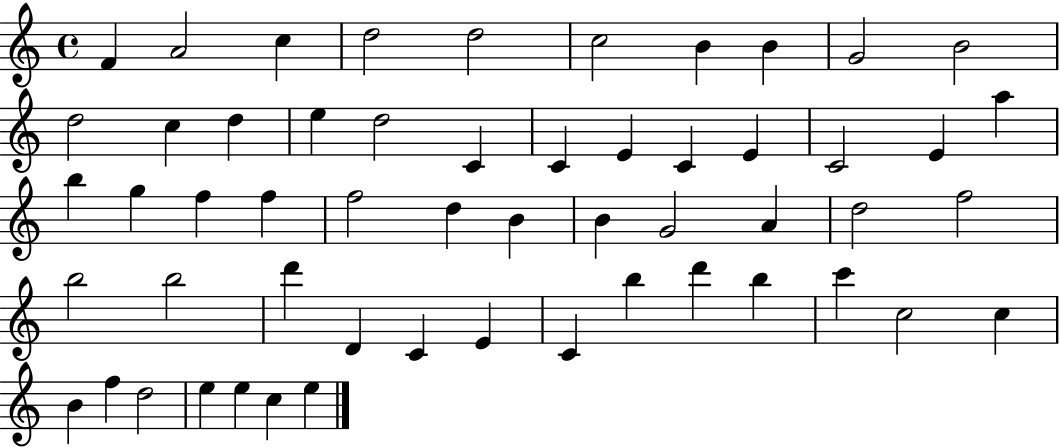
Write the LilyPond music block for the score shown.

{
  \clef treble
  \time 4/4
  \defaultTimeSignature
  \key c \major
  f'4 a'2 c''4 | d''2 d''2 | c''2 b'4 b'4 | g'2 b'2 | \break d''2 c''4 d''4 | e''4 d''2 c'4 | c'4 e'4 c'4 e'4 | c'2 e'4 a''4 | \break b''4 g''4 f''4 f''4 | f''2 d''4 b'4 | b'4 g'2 a'4 | d''2 f''2 | \break b''2 b''2 | d'''4 d'4 c'4 e'4 | c'4 b''4 d'''4 b''4 | c'''4 c''2 c''4 | \break b'4 f''4 d''2 | e''4 e''4 c''4 e''4 | \bar "|."
}